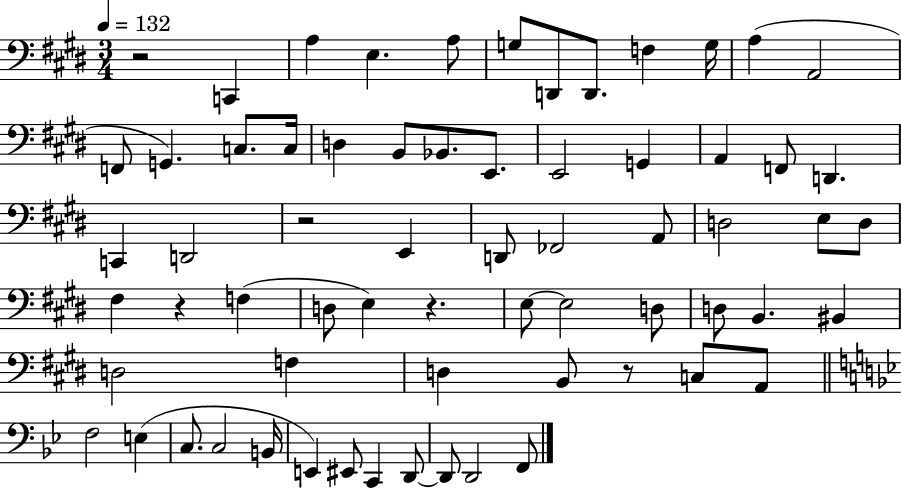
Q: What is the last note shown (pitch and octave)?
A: F2